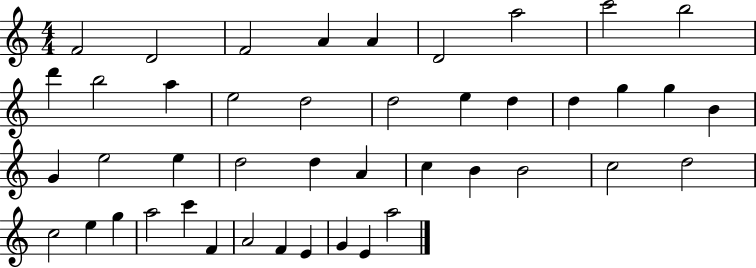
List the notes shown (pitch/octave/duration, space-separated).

F4/h D4/h F4/h A4/q A4/q D4/h A5/h C6/h B5/h D6/q B5/h A5/q E5/h D5/h D5/h E5/q D5/q D5/q G5/q G5/q B4/q G4/q E5/h E5/q D5/h D5/q A4/q C5/q B4/q B4/h C5/h D5/h C5/h E5/q G5/q A5/h C6/q F4/q A4/h F4/q E4/q G4/q E4/q A5/h